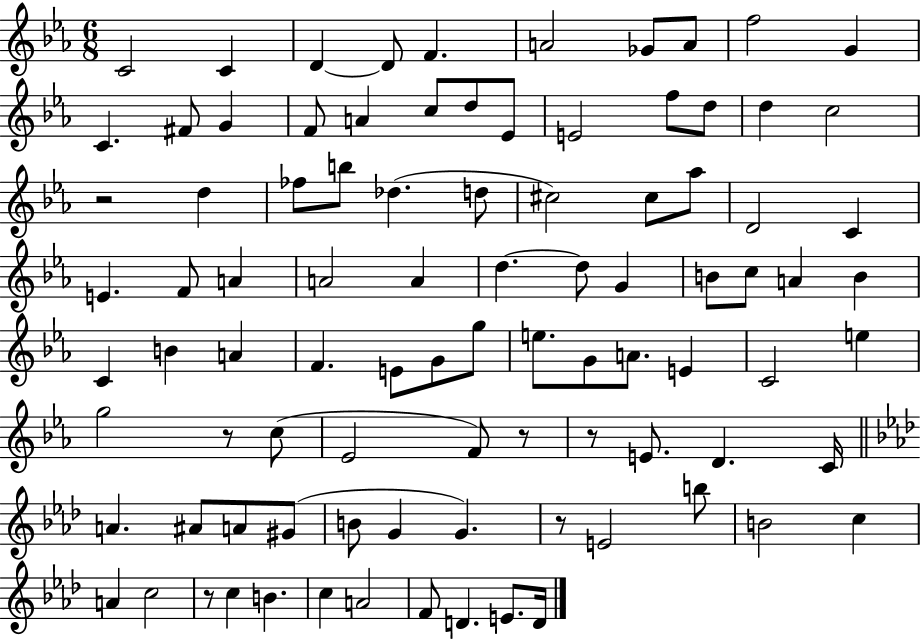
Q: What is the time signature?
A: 6/8